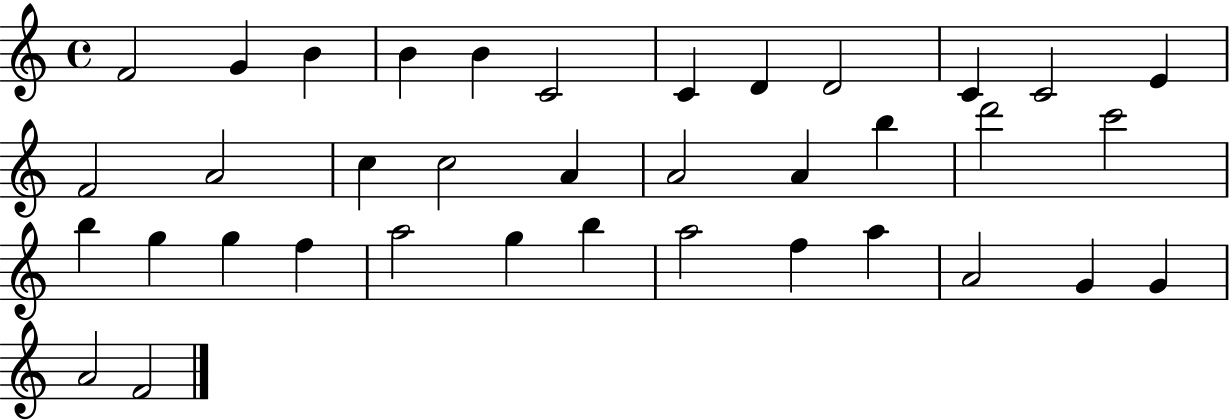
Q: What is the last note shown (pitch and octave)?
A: F4